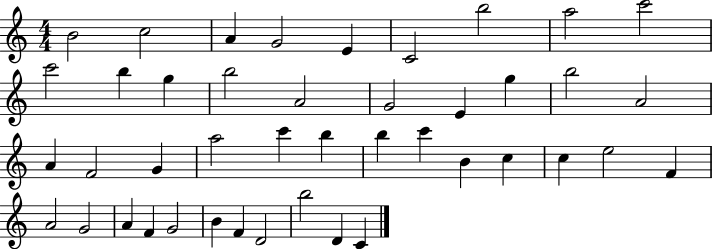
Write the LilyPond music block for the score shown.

{
  \clef treble
  \numericTimeSignature
  \time 4/4
  \key c \major
  b'2 c''2 | a'4 g'2 e'4 | c'2 b''2 | a''2 c'''2 | \break c'''2 b''4 g''4 | b''2 a'2 | g'2 e'4 g''4 | b''2 a'2 | \break a'4 f'2 g'4 | a''2 c'''4 b''4 | b''4 c'''4 b'4 c''4 | c''4 e''2 f'4 | \break a'2 g'2 | a'4 f'4 g'2 | b'4 f'4 d'2 | b''2 d'4 c'4 | \break \bar "|."
}